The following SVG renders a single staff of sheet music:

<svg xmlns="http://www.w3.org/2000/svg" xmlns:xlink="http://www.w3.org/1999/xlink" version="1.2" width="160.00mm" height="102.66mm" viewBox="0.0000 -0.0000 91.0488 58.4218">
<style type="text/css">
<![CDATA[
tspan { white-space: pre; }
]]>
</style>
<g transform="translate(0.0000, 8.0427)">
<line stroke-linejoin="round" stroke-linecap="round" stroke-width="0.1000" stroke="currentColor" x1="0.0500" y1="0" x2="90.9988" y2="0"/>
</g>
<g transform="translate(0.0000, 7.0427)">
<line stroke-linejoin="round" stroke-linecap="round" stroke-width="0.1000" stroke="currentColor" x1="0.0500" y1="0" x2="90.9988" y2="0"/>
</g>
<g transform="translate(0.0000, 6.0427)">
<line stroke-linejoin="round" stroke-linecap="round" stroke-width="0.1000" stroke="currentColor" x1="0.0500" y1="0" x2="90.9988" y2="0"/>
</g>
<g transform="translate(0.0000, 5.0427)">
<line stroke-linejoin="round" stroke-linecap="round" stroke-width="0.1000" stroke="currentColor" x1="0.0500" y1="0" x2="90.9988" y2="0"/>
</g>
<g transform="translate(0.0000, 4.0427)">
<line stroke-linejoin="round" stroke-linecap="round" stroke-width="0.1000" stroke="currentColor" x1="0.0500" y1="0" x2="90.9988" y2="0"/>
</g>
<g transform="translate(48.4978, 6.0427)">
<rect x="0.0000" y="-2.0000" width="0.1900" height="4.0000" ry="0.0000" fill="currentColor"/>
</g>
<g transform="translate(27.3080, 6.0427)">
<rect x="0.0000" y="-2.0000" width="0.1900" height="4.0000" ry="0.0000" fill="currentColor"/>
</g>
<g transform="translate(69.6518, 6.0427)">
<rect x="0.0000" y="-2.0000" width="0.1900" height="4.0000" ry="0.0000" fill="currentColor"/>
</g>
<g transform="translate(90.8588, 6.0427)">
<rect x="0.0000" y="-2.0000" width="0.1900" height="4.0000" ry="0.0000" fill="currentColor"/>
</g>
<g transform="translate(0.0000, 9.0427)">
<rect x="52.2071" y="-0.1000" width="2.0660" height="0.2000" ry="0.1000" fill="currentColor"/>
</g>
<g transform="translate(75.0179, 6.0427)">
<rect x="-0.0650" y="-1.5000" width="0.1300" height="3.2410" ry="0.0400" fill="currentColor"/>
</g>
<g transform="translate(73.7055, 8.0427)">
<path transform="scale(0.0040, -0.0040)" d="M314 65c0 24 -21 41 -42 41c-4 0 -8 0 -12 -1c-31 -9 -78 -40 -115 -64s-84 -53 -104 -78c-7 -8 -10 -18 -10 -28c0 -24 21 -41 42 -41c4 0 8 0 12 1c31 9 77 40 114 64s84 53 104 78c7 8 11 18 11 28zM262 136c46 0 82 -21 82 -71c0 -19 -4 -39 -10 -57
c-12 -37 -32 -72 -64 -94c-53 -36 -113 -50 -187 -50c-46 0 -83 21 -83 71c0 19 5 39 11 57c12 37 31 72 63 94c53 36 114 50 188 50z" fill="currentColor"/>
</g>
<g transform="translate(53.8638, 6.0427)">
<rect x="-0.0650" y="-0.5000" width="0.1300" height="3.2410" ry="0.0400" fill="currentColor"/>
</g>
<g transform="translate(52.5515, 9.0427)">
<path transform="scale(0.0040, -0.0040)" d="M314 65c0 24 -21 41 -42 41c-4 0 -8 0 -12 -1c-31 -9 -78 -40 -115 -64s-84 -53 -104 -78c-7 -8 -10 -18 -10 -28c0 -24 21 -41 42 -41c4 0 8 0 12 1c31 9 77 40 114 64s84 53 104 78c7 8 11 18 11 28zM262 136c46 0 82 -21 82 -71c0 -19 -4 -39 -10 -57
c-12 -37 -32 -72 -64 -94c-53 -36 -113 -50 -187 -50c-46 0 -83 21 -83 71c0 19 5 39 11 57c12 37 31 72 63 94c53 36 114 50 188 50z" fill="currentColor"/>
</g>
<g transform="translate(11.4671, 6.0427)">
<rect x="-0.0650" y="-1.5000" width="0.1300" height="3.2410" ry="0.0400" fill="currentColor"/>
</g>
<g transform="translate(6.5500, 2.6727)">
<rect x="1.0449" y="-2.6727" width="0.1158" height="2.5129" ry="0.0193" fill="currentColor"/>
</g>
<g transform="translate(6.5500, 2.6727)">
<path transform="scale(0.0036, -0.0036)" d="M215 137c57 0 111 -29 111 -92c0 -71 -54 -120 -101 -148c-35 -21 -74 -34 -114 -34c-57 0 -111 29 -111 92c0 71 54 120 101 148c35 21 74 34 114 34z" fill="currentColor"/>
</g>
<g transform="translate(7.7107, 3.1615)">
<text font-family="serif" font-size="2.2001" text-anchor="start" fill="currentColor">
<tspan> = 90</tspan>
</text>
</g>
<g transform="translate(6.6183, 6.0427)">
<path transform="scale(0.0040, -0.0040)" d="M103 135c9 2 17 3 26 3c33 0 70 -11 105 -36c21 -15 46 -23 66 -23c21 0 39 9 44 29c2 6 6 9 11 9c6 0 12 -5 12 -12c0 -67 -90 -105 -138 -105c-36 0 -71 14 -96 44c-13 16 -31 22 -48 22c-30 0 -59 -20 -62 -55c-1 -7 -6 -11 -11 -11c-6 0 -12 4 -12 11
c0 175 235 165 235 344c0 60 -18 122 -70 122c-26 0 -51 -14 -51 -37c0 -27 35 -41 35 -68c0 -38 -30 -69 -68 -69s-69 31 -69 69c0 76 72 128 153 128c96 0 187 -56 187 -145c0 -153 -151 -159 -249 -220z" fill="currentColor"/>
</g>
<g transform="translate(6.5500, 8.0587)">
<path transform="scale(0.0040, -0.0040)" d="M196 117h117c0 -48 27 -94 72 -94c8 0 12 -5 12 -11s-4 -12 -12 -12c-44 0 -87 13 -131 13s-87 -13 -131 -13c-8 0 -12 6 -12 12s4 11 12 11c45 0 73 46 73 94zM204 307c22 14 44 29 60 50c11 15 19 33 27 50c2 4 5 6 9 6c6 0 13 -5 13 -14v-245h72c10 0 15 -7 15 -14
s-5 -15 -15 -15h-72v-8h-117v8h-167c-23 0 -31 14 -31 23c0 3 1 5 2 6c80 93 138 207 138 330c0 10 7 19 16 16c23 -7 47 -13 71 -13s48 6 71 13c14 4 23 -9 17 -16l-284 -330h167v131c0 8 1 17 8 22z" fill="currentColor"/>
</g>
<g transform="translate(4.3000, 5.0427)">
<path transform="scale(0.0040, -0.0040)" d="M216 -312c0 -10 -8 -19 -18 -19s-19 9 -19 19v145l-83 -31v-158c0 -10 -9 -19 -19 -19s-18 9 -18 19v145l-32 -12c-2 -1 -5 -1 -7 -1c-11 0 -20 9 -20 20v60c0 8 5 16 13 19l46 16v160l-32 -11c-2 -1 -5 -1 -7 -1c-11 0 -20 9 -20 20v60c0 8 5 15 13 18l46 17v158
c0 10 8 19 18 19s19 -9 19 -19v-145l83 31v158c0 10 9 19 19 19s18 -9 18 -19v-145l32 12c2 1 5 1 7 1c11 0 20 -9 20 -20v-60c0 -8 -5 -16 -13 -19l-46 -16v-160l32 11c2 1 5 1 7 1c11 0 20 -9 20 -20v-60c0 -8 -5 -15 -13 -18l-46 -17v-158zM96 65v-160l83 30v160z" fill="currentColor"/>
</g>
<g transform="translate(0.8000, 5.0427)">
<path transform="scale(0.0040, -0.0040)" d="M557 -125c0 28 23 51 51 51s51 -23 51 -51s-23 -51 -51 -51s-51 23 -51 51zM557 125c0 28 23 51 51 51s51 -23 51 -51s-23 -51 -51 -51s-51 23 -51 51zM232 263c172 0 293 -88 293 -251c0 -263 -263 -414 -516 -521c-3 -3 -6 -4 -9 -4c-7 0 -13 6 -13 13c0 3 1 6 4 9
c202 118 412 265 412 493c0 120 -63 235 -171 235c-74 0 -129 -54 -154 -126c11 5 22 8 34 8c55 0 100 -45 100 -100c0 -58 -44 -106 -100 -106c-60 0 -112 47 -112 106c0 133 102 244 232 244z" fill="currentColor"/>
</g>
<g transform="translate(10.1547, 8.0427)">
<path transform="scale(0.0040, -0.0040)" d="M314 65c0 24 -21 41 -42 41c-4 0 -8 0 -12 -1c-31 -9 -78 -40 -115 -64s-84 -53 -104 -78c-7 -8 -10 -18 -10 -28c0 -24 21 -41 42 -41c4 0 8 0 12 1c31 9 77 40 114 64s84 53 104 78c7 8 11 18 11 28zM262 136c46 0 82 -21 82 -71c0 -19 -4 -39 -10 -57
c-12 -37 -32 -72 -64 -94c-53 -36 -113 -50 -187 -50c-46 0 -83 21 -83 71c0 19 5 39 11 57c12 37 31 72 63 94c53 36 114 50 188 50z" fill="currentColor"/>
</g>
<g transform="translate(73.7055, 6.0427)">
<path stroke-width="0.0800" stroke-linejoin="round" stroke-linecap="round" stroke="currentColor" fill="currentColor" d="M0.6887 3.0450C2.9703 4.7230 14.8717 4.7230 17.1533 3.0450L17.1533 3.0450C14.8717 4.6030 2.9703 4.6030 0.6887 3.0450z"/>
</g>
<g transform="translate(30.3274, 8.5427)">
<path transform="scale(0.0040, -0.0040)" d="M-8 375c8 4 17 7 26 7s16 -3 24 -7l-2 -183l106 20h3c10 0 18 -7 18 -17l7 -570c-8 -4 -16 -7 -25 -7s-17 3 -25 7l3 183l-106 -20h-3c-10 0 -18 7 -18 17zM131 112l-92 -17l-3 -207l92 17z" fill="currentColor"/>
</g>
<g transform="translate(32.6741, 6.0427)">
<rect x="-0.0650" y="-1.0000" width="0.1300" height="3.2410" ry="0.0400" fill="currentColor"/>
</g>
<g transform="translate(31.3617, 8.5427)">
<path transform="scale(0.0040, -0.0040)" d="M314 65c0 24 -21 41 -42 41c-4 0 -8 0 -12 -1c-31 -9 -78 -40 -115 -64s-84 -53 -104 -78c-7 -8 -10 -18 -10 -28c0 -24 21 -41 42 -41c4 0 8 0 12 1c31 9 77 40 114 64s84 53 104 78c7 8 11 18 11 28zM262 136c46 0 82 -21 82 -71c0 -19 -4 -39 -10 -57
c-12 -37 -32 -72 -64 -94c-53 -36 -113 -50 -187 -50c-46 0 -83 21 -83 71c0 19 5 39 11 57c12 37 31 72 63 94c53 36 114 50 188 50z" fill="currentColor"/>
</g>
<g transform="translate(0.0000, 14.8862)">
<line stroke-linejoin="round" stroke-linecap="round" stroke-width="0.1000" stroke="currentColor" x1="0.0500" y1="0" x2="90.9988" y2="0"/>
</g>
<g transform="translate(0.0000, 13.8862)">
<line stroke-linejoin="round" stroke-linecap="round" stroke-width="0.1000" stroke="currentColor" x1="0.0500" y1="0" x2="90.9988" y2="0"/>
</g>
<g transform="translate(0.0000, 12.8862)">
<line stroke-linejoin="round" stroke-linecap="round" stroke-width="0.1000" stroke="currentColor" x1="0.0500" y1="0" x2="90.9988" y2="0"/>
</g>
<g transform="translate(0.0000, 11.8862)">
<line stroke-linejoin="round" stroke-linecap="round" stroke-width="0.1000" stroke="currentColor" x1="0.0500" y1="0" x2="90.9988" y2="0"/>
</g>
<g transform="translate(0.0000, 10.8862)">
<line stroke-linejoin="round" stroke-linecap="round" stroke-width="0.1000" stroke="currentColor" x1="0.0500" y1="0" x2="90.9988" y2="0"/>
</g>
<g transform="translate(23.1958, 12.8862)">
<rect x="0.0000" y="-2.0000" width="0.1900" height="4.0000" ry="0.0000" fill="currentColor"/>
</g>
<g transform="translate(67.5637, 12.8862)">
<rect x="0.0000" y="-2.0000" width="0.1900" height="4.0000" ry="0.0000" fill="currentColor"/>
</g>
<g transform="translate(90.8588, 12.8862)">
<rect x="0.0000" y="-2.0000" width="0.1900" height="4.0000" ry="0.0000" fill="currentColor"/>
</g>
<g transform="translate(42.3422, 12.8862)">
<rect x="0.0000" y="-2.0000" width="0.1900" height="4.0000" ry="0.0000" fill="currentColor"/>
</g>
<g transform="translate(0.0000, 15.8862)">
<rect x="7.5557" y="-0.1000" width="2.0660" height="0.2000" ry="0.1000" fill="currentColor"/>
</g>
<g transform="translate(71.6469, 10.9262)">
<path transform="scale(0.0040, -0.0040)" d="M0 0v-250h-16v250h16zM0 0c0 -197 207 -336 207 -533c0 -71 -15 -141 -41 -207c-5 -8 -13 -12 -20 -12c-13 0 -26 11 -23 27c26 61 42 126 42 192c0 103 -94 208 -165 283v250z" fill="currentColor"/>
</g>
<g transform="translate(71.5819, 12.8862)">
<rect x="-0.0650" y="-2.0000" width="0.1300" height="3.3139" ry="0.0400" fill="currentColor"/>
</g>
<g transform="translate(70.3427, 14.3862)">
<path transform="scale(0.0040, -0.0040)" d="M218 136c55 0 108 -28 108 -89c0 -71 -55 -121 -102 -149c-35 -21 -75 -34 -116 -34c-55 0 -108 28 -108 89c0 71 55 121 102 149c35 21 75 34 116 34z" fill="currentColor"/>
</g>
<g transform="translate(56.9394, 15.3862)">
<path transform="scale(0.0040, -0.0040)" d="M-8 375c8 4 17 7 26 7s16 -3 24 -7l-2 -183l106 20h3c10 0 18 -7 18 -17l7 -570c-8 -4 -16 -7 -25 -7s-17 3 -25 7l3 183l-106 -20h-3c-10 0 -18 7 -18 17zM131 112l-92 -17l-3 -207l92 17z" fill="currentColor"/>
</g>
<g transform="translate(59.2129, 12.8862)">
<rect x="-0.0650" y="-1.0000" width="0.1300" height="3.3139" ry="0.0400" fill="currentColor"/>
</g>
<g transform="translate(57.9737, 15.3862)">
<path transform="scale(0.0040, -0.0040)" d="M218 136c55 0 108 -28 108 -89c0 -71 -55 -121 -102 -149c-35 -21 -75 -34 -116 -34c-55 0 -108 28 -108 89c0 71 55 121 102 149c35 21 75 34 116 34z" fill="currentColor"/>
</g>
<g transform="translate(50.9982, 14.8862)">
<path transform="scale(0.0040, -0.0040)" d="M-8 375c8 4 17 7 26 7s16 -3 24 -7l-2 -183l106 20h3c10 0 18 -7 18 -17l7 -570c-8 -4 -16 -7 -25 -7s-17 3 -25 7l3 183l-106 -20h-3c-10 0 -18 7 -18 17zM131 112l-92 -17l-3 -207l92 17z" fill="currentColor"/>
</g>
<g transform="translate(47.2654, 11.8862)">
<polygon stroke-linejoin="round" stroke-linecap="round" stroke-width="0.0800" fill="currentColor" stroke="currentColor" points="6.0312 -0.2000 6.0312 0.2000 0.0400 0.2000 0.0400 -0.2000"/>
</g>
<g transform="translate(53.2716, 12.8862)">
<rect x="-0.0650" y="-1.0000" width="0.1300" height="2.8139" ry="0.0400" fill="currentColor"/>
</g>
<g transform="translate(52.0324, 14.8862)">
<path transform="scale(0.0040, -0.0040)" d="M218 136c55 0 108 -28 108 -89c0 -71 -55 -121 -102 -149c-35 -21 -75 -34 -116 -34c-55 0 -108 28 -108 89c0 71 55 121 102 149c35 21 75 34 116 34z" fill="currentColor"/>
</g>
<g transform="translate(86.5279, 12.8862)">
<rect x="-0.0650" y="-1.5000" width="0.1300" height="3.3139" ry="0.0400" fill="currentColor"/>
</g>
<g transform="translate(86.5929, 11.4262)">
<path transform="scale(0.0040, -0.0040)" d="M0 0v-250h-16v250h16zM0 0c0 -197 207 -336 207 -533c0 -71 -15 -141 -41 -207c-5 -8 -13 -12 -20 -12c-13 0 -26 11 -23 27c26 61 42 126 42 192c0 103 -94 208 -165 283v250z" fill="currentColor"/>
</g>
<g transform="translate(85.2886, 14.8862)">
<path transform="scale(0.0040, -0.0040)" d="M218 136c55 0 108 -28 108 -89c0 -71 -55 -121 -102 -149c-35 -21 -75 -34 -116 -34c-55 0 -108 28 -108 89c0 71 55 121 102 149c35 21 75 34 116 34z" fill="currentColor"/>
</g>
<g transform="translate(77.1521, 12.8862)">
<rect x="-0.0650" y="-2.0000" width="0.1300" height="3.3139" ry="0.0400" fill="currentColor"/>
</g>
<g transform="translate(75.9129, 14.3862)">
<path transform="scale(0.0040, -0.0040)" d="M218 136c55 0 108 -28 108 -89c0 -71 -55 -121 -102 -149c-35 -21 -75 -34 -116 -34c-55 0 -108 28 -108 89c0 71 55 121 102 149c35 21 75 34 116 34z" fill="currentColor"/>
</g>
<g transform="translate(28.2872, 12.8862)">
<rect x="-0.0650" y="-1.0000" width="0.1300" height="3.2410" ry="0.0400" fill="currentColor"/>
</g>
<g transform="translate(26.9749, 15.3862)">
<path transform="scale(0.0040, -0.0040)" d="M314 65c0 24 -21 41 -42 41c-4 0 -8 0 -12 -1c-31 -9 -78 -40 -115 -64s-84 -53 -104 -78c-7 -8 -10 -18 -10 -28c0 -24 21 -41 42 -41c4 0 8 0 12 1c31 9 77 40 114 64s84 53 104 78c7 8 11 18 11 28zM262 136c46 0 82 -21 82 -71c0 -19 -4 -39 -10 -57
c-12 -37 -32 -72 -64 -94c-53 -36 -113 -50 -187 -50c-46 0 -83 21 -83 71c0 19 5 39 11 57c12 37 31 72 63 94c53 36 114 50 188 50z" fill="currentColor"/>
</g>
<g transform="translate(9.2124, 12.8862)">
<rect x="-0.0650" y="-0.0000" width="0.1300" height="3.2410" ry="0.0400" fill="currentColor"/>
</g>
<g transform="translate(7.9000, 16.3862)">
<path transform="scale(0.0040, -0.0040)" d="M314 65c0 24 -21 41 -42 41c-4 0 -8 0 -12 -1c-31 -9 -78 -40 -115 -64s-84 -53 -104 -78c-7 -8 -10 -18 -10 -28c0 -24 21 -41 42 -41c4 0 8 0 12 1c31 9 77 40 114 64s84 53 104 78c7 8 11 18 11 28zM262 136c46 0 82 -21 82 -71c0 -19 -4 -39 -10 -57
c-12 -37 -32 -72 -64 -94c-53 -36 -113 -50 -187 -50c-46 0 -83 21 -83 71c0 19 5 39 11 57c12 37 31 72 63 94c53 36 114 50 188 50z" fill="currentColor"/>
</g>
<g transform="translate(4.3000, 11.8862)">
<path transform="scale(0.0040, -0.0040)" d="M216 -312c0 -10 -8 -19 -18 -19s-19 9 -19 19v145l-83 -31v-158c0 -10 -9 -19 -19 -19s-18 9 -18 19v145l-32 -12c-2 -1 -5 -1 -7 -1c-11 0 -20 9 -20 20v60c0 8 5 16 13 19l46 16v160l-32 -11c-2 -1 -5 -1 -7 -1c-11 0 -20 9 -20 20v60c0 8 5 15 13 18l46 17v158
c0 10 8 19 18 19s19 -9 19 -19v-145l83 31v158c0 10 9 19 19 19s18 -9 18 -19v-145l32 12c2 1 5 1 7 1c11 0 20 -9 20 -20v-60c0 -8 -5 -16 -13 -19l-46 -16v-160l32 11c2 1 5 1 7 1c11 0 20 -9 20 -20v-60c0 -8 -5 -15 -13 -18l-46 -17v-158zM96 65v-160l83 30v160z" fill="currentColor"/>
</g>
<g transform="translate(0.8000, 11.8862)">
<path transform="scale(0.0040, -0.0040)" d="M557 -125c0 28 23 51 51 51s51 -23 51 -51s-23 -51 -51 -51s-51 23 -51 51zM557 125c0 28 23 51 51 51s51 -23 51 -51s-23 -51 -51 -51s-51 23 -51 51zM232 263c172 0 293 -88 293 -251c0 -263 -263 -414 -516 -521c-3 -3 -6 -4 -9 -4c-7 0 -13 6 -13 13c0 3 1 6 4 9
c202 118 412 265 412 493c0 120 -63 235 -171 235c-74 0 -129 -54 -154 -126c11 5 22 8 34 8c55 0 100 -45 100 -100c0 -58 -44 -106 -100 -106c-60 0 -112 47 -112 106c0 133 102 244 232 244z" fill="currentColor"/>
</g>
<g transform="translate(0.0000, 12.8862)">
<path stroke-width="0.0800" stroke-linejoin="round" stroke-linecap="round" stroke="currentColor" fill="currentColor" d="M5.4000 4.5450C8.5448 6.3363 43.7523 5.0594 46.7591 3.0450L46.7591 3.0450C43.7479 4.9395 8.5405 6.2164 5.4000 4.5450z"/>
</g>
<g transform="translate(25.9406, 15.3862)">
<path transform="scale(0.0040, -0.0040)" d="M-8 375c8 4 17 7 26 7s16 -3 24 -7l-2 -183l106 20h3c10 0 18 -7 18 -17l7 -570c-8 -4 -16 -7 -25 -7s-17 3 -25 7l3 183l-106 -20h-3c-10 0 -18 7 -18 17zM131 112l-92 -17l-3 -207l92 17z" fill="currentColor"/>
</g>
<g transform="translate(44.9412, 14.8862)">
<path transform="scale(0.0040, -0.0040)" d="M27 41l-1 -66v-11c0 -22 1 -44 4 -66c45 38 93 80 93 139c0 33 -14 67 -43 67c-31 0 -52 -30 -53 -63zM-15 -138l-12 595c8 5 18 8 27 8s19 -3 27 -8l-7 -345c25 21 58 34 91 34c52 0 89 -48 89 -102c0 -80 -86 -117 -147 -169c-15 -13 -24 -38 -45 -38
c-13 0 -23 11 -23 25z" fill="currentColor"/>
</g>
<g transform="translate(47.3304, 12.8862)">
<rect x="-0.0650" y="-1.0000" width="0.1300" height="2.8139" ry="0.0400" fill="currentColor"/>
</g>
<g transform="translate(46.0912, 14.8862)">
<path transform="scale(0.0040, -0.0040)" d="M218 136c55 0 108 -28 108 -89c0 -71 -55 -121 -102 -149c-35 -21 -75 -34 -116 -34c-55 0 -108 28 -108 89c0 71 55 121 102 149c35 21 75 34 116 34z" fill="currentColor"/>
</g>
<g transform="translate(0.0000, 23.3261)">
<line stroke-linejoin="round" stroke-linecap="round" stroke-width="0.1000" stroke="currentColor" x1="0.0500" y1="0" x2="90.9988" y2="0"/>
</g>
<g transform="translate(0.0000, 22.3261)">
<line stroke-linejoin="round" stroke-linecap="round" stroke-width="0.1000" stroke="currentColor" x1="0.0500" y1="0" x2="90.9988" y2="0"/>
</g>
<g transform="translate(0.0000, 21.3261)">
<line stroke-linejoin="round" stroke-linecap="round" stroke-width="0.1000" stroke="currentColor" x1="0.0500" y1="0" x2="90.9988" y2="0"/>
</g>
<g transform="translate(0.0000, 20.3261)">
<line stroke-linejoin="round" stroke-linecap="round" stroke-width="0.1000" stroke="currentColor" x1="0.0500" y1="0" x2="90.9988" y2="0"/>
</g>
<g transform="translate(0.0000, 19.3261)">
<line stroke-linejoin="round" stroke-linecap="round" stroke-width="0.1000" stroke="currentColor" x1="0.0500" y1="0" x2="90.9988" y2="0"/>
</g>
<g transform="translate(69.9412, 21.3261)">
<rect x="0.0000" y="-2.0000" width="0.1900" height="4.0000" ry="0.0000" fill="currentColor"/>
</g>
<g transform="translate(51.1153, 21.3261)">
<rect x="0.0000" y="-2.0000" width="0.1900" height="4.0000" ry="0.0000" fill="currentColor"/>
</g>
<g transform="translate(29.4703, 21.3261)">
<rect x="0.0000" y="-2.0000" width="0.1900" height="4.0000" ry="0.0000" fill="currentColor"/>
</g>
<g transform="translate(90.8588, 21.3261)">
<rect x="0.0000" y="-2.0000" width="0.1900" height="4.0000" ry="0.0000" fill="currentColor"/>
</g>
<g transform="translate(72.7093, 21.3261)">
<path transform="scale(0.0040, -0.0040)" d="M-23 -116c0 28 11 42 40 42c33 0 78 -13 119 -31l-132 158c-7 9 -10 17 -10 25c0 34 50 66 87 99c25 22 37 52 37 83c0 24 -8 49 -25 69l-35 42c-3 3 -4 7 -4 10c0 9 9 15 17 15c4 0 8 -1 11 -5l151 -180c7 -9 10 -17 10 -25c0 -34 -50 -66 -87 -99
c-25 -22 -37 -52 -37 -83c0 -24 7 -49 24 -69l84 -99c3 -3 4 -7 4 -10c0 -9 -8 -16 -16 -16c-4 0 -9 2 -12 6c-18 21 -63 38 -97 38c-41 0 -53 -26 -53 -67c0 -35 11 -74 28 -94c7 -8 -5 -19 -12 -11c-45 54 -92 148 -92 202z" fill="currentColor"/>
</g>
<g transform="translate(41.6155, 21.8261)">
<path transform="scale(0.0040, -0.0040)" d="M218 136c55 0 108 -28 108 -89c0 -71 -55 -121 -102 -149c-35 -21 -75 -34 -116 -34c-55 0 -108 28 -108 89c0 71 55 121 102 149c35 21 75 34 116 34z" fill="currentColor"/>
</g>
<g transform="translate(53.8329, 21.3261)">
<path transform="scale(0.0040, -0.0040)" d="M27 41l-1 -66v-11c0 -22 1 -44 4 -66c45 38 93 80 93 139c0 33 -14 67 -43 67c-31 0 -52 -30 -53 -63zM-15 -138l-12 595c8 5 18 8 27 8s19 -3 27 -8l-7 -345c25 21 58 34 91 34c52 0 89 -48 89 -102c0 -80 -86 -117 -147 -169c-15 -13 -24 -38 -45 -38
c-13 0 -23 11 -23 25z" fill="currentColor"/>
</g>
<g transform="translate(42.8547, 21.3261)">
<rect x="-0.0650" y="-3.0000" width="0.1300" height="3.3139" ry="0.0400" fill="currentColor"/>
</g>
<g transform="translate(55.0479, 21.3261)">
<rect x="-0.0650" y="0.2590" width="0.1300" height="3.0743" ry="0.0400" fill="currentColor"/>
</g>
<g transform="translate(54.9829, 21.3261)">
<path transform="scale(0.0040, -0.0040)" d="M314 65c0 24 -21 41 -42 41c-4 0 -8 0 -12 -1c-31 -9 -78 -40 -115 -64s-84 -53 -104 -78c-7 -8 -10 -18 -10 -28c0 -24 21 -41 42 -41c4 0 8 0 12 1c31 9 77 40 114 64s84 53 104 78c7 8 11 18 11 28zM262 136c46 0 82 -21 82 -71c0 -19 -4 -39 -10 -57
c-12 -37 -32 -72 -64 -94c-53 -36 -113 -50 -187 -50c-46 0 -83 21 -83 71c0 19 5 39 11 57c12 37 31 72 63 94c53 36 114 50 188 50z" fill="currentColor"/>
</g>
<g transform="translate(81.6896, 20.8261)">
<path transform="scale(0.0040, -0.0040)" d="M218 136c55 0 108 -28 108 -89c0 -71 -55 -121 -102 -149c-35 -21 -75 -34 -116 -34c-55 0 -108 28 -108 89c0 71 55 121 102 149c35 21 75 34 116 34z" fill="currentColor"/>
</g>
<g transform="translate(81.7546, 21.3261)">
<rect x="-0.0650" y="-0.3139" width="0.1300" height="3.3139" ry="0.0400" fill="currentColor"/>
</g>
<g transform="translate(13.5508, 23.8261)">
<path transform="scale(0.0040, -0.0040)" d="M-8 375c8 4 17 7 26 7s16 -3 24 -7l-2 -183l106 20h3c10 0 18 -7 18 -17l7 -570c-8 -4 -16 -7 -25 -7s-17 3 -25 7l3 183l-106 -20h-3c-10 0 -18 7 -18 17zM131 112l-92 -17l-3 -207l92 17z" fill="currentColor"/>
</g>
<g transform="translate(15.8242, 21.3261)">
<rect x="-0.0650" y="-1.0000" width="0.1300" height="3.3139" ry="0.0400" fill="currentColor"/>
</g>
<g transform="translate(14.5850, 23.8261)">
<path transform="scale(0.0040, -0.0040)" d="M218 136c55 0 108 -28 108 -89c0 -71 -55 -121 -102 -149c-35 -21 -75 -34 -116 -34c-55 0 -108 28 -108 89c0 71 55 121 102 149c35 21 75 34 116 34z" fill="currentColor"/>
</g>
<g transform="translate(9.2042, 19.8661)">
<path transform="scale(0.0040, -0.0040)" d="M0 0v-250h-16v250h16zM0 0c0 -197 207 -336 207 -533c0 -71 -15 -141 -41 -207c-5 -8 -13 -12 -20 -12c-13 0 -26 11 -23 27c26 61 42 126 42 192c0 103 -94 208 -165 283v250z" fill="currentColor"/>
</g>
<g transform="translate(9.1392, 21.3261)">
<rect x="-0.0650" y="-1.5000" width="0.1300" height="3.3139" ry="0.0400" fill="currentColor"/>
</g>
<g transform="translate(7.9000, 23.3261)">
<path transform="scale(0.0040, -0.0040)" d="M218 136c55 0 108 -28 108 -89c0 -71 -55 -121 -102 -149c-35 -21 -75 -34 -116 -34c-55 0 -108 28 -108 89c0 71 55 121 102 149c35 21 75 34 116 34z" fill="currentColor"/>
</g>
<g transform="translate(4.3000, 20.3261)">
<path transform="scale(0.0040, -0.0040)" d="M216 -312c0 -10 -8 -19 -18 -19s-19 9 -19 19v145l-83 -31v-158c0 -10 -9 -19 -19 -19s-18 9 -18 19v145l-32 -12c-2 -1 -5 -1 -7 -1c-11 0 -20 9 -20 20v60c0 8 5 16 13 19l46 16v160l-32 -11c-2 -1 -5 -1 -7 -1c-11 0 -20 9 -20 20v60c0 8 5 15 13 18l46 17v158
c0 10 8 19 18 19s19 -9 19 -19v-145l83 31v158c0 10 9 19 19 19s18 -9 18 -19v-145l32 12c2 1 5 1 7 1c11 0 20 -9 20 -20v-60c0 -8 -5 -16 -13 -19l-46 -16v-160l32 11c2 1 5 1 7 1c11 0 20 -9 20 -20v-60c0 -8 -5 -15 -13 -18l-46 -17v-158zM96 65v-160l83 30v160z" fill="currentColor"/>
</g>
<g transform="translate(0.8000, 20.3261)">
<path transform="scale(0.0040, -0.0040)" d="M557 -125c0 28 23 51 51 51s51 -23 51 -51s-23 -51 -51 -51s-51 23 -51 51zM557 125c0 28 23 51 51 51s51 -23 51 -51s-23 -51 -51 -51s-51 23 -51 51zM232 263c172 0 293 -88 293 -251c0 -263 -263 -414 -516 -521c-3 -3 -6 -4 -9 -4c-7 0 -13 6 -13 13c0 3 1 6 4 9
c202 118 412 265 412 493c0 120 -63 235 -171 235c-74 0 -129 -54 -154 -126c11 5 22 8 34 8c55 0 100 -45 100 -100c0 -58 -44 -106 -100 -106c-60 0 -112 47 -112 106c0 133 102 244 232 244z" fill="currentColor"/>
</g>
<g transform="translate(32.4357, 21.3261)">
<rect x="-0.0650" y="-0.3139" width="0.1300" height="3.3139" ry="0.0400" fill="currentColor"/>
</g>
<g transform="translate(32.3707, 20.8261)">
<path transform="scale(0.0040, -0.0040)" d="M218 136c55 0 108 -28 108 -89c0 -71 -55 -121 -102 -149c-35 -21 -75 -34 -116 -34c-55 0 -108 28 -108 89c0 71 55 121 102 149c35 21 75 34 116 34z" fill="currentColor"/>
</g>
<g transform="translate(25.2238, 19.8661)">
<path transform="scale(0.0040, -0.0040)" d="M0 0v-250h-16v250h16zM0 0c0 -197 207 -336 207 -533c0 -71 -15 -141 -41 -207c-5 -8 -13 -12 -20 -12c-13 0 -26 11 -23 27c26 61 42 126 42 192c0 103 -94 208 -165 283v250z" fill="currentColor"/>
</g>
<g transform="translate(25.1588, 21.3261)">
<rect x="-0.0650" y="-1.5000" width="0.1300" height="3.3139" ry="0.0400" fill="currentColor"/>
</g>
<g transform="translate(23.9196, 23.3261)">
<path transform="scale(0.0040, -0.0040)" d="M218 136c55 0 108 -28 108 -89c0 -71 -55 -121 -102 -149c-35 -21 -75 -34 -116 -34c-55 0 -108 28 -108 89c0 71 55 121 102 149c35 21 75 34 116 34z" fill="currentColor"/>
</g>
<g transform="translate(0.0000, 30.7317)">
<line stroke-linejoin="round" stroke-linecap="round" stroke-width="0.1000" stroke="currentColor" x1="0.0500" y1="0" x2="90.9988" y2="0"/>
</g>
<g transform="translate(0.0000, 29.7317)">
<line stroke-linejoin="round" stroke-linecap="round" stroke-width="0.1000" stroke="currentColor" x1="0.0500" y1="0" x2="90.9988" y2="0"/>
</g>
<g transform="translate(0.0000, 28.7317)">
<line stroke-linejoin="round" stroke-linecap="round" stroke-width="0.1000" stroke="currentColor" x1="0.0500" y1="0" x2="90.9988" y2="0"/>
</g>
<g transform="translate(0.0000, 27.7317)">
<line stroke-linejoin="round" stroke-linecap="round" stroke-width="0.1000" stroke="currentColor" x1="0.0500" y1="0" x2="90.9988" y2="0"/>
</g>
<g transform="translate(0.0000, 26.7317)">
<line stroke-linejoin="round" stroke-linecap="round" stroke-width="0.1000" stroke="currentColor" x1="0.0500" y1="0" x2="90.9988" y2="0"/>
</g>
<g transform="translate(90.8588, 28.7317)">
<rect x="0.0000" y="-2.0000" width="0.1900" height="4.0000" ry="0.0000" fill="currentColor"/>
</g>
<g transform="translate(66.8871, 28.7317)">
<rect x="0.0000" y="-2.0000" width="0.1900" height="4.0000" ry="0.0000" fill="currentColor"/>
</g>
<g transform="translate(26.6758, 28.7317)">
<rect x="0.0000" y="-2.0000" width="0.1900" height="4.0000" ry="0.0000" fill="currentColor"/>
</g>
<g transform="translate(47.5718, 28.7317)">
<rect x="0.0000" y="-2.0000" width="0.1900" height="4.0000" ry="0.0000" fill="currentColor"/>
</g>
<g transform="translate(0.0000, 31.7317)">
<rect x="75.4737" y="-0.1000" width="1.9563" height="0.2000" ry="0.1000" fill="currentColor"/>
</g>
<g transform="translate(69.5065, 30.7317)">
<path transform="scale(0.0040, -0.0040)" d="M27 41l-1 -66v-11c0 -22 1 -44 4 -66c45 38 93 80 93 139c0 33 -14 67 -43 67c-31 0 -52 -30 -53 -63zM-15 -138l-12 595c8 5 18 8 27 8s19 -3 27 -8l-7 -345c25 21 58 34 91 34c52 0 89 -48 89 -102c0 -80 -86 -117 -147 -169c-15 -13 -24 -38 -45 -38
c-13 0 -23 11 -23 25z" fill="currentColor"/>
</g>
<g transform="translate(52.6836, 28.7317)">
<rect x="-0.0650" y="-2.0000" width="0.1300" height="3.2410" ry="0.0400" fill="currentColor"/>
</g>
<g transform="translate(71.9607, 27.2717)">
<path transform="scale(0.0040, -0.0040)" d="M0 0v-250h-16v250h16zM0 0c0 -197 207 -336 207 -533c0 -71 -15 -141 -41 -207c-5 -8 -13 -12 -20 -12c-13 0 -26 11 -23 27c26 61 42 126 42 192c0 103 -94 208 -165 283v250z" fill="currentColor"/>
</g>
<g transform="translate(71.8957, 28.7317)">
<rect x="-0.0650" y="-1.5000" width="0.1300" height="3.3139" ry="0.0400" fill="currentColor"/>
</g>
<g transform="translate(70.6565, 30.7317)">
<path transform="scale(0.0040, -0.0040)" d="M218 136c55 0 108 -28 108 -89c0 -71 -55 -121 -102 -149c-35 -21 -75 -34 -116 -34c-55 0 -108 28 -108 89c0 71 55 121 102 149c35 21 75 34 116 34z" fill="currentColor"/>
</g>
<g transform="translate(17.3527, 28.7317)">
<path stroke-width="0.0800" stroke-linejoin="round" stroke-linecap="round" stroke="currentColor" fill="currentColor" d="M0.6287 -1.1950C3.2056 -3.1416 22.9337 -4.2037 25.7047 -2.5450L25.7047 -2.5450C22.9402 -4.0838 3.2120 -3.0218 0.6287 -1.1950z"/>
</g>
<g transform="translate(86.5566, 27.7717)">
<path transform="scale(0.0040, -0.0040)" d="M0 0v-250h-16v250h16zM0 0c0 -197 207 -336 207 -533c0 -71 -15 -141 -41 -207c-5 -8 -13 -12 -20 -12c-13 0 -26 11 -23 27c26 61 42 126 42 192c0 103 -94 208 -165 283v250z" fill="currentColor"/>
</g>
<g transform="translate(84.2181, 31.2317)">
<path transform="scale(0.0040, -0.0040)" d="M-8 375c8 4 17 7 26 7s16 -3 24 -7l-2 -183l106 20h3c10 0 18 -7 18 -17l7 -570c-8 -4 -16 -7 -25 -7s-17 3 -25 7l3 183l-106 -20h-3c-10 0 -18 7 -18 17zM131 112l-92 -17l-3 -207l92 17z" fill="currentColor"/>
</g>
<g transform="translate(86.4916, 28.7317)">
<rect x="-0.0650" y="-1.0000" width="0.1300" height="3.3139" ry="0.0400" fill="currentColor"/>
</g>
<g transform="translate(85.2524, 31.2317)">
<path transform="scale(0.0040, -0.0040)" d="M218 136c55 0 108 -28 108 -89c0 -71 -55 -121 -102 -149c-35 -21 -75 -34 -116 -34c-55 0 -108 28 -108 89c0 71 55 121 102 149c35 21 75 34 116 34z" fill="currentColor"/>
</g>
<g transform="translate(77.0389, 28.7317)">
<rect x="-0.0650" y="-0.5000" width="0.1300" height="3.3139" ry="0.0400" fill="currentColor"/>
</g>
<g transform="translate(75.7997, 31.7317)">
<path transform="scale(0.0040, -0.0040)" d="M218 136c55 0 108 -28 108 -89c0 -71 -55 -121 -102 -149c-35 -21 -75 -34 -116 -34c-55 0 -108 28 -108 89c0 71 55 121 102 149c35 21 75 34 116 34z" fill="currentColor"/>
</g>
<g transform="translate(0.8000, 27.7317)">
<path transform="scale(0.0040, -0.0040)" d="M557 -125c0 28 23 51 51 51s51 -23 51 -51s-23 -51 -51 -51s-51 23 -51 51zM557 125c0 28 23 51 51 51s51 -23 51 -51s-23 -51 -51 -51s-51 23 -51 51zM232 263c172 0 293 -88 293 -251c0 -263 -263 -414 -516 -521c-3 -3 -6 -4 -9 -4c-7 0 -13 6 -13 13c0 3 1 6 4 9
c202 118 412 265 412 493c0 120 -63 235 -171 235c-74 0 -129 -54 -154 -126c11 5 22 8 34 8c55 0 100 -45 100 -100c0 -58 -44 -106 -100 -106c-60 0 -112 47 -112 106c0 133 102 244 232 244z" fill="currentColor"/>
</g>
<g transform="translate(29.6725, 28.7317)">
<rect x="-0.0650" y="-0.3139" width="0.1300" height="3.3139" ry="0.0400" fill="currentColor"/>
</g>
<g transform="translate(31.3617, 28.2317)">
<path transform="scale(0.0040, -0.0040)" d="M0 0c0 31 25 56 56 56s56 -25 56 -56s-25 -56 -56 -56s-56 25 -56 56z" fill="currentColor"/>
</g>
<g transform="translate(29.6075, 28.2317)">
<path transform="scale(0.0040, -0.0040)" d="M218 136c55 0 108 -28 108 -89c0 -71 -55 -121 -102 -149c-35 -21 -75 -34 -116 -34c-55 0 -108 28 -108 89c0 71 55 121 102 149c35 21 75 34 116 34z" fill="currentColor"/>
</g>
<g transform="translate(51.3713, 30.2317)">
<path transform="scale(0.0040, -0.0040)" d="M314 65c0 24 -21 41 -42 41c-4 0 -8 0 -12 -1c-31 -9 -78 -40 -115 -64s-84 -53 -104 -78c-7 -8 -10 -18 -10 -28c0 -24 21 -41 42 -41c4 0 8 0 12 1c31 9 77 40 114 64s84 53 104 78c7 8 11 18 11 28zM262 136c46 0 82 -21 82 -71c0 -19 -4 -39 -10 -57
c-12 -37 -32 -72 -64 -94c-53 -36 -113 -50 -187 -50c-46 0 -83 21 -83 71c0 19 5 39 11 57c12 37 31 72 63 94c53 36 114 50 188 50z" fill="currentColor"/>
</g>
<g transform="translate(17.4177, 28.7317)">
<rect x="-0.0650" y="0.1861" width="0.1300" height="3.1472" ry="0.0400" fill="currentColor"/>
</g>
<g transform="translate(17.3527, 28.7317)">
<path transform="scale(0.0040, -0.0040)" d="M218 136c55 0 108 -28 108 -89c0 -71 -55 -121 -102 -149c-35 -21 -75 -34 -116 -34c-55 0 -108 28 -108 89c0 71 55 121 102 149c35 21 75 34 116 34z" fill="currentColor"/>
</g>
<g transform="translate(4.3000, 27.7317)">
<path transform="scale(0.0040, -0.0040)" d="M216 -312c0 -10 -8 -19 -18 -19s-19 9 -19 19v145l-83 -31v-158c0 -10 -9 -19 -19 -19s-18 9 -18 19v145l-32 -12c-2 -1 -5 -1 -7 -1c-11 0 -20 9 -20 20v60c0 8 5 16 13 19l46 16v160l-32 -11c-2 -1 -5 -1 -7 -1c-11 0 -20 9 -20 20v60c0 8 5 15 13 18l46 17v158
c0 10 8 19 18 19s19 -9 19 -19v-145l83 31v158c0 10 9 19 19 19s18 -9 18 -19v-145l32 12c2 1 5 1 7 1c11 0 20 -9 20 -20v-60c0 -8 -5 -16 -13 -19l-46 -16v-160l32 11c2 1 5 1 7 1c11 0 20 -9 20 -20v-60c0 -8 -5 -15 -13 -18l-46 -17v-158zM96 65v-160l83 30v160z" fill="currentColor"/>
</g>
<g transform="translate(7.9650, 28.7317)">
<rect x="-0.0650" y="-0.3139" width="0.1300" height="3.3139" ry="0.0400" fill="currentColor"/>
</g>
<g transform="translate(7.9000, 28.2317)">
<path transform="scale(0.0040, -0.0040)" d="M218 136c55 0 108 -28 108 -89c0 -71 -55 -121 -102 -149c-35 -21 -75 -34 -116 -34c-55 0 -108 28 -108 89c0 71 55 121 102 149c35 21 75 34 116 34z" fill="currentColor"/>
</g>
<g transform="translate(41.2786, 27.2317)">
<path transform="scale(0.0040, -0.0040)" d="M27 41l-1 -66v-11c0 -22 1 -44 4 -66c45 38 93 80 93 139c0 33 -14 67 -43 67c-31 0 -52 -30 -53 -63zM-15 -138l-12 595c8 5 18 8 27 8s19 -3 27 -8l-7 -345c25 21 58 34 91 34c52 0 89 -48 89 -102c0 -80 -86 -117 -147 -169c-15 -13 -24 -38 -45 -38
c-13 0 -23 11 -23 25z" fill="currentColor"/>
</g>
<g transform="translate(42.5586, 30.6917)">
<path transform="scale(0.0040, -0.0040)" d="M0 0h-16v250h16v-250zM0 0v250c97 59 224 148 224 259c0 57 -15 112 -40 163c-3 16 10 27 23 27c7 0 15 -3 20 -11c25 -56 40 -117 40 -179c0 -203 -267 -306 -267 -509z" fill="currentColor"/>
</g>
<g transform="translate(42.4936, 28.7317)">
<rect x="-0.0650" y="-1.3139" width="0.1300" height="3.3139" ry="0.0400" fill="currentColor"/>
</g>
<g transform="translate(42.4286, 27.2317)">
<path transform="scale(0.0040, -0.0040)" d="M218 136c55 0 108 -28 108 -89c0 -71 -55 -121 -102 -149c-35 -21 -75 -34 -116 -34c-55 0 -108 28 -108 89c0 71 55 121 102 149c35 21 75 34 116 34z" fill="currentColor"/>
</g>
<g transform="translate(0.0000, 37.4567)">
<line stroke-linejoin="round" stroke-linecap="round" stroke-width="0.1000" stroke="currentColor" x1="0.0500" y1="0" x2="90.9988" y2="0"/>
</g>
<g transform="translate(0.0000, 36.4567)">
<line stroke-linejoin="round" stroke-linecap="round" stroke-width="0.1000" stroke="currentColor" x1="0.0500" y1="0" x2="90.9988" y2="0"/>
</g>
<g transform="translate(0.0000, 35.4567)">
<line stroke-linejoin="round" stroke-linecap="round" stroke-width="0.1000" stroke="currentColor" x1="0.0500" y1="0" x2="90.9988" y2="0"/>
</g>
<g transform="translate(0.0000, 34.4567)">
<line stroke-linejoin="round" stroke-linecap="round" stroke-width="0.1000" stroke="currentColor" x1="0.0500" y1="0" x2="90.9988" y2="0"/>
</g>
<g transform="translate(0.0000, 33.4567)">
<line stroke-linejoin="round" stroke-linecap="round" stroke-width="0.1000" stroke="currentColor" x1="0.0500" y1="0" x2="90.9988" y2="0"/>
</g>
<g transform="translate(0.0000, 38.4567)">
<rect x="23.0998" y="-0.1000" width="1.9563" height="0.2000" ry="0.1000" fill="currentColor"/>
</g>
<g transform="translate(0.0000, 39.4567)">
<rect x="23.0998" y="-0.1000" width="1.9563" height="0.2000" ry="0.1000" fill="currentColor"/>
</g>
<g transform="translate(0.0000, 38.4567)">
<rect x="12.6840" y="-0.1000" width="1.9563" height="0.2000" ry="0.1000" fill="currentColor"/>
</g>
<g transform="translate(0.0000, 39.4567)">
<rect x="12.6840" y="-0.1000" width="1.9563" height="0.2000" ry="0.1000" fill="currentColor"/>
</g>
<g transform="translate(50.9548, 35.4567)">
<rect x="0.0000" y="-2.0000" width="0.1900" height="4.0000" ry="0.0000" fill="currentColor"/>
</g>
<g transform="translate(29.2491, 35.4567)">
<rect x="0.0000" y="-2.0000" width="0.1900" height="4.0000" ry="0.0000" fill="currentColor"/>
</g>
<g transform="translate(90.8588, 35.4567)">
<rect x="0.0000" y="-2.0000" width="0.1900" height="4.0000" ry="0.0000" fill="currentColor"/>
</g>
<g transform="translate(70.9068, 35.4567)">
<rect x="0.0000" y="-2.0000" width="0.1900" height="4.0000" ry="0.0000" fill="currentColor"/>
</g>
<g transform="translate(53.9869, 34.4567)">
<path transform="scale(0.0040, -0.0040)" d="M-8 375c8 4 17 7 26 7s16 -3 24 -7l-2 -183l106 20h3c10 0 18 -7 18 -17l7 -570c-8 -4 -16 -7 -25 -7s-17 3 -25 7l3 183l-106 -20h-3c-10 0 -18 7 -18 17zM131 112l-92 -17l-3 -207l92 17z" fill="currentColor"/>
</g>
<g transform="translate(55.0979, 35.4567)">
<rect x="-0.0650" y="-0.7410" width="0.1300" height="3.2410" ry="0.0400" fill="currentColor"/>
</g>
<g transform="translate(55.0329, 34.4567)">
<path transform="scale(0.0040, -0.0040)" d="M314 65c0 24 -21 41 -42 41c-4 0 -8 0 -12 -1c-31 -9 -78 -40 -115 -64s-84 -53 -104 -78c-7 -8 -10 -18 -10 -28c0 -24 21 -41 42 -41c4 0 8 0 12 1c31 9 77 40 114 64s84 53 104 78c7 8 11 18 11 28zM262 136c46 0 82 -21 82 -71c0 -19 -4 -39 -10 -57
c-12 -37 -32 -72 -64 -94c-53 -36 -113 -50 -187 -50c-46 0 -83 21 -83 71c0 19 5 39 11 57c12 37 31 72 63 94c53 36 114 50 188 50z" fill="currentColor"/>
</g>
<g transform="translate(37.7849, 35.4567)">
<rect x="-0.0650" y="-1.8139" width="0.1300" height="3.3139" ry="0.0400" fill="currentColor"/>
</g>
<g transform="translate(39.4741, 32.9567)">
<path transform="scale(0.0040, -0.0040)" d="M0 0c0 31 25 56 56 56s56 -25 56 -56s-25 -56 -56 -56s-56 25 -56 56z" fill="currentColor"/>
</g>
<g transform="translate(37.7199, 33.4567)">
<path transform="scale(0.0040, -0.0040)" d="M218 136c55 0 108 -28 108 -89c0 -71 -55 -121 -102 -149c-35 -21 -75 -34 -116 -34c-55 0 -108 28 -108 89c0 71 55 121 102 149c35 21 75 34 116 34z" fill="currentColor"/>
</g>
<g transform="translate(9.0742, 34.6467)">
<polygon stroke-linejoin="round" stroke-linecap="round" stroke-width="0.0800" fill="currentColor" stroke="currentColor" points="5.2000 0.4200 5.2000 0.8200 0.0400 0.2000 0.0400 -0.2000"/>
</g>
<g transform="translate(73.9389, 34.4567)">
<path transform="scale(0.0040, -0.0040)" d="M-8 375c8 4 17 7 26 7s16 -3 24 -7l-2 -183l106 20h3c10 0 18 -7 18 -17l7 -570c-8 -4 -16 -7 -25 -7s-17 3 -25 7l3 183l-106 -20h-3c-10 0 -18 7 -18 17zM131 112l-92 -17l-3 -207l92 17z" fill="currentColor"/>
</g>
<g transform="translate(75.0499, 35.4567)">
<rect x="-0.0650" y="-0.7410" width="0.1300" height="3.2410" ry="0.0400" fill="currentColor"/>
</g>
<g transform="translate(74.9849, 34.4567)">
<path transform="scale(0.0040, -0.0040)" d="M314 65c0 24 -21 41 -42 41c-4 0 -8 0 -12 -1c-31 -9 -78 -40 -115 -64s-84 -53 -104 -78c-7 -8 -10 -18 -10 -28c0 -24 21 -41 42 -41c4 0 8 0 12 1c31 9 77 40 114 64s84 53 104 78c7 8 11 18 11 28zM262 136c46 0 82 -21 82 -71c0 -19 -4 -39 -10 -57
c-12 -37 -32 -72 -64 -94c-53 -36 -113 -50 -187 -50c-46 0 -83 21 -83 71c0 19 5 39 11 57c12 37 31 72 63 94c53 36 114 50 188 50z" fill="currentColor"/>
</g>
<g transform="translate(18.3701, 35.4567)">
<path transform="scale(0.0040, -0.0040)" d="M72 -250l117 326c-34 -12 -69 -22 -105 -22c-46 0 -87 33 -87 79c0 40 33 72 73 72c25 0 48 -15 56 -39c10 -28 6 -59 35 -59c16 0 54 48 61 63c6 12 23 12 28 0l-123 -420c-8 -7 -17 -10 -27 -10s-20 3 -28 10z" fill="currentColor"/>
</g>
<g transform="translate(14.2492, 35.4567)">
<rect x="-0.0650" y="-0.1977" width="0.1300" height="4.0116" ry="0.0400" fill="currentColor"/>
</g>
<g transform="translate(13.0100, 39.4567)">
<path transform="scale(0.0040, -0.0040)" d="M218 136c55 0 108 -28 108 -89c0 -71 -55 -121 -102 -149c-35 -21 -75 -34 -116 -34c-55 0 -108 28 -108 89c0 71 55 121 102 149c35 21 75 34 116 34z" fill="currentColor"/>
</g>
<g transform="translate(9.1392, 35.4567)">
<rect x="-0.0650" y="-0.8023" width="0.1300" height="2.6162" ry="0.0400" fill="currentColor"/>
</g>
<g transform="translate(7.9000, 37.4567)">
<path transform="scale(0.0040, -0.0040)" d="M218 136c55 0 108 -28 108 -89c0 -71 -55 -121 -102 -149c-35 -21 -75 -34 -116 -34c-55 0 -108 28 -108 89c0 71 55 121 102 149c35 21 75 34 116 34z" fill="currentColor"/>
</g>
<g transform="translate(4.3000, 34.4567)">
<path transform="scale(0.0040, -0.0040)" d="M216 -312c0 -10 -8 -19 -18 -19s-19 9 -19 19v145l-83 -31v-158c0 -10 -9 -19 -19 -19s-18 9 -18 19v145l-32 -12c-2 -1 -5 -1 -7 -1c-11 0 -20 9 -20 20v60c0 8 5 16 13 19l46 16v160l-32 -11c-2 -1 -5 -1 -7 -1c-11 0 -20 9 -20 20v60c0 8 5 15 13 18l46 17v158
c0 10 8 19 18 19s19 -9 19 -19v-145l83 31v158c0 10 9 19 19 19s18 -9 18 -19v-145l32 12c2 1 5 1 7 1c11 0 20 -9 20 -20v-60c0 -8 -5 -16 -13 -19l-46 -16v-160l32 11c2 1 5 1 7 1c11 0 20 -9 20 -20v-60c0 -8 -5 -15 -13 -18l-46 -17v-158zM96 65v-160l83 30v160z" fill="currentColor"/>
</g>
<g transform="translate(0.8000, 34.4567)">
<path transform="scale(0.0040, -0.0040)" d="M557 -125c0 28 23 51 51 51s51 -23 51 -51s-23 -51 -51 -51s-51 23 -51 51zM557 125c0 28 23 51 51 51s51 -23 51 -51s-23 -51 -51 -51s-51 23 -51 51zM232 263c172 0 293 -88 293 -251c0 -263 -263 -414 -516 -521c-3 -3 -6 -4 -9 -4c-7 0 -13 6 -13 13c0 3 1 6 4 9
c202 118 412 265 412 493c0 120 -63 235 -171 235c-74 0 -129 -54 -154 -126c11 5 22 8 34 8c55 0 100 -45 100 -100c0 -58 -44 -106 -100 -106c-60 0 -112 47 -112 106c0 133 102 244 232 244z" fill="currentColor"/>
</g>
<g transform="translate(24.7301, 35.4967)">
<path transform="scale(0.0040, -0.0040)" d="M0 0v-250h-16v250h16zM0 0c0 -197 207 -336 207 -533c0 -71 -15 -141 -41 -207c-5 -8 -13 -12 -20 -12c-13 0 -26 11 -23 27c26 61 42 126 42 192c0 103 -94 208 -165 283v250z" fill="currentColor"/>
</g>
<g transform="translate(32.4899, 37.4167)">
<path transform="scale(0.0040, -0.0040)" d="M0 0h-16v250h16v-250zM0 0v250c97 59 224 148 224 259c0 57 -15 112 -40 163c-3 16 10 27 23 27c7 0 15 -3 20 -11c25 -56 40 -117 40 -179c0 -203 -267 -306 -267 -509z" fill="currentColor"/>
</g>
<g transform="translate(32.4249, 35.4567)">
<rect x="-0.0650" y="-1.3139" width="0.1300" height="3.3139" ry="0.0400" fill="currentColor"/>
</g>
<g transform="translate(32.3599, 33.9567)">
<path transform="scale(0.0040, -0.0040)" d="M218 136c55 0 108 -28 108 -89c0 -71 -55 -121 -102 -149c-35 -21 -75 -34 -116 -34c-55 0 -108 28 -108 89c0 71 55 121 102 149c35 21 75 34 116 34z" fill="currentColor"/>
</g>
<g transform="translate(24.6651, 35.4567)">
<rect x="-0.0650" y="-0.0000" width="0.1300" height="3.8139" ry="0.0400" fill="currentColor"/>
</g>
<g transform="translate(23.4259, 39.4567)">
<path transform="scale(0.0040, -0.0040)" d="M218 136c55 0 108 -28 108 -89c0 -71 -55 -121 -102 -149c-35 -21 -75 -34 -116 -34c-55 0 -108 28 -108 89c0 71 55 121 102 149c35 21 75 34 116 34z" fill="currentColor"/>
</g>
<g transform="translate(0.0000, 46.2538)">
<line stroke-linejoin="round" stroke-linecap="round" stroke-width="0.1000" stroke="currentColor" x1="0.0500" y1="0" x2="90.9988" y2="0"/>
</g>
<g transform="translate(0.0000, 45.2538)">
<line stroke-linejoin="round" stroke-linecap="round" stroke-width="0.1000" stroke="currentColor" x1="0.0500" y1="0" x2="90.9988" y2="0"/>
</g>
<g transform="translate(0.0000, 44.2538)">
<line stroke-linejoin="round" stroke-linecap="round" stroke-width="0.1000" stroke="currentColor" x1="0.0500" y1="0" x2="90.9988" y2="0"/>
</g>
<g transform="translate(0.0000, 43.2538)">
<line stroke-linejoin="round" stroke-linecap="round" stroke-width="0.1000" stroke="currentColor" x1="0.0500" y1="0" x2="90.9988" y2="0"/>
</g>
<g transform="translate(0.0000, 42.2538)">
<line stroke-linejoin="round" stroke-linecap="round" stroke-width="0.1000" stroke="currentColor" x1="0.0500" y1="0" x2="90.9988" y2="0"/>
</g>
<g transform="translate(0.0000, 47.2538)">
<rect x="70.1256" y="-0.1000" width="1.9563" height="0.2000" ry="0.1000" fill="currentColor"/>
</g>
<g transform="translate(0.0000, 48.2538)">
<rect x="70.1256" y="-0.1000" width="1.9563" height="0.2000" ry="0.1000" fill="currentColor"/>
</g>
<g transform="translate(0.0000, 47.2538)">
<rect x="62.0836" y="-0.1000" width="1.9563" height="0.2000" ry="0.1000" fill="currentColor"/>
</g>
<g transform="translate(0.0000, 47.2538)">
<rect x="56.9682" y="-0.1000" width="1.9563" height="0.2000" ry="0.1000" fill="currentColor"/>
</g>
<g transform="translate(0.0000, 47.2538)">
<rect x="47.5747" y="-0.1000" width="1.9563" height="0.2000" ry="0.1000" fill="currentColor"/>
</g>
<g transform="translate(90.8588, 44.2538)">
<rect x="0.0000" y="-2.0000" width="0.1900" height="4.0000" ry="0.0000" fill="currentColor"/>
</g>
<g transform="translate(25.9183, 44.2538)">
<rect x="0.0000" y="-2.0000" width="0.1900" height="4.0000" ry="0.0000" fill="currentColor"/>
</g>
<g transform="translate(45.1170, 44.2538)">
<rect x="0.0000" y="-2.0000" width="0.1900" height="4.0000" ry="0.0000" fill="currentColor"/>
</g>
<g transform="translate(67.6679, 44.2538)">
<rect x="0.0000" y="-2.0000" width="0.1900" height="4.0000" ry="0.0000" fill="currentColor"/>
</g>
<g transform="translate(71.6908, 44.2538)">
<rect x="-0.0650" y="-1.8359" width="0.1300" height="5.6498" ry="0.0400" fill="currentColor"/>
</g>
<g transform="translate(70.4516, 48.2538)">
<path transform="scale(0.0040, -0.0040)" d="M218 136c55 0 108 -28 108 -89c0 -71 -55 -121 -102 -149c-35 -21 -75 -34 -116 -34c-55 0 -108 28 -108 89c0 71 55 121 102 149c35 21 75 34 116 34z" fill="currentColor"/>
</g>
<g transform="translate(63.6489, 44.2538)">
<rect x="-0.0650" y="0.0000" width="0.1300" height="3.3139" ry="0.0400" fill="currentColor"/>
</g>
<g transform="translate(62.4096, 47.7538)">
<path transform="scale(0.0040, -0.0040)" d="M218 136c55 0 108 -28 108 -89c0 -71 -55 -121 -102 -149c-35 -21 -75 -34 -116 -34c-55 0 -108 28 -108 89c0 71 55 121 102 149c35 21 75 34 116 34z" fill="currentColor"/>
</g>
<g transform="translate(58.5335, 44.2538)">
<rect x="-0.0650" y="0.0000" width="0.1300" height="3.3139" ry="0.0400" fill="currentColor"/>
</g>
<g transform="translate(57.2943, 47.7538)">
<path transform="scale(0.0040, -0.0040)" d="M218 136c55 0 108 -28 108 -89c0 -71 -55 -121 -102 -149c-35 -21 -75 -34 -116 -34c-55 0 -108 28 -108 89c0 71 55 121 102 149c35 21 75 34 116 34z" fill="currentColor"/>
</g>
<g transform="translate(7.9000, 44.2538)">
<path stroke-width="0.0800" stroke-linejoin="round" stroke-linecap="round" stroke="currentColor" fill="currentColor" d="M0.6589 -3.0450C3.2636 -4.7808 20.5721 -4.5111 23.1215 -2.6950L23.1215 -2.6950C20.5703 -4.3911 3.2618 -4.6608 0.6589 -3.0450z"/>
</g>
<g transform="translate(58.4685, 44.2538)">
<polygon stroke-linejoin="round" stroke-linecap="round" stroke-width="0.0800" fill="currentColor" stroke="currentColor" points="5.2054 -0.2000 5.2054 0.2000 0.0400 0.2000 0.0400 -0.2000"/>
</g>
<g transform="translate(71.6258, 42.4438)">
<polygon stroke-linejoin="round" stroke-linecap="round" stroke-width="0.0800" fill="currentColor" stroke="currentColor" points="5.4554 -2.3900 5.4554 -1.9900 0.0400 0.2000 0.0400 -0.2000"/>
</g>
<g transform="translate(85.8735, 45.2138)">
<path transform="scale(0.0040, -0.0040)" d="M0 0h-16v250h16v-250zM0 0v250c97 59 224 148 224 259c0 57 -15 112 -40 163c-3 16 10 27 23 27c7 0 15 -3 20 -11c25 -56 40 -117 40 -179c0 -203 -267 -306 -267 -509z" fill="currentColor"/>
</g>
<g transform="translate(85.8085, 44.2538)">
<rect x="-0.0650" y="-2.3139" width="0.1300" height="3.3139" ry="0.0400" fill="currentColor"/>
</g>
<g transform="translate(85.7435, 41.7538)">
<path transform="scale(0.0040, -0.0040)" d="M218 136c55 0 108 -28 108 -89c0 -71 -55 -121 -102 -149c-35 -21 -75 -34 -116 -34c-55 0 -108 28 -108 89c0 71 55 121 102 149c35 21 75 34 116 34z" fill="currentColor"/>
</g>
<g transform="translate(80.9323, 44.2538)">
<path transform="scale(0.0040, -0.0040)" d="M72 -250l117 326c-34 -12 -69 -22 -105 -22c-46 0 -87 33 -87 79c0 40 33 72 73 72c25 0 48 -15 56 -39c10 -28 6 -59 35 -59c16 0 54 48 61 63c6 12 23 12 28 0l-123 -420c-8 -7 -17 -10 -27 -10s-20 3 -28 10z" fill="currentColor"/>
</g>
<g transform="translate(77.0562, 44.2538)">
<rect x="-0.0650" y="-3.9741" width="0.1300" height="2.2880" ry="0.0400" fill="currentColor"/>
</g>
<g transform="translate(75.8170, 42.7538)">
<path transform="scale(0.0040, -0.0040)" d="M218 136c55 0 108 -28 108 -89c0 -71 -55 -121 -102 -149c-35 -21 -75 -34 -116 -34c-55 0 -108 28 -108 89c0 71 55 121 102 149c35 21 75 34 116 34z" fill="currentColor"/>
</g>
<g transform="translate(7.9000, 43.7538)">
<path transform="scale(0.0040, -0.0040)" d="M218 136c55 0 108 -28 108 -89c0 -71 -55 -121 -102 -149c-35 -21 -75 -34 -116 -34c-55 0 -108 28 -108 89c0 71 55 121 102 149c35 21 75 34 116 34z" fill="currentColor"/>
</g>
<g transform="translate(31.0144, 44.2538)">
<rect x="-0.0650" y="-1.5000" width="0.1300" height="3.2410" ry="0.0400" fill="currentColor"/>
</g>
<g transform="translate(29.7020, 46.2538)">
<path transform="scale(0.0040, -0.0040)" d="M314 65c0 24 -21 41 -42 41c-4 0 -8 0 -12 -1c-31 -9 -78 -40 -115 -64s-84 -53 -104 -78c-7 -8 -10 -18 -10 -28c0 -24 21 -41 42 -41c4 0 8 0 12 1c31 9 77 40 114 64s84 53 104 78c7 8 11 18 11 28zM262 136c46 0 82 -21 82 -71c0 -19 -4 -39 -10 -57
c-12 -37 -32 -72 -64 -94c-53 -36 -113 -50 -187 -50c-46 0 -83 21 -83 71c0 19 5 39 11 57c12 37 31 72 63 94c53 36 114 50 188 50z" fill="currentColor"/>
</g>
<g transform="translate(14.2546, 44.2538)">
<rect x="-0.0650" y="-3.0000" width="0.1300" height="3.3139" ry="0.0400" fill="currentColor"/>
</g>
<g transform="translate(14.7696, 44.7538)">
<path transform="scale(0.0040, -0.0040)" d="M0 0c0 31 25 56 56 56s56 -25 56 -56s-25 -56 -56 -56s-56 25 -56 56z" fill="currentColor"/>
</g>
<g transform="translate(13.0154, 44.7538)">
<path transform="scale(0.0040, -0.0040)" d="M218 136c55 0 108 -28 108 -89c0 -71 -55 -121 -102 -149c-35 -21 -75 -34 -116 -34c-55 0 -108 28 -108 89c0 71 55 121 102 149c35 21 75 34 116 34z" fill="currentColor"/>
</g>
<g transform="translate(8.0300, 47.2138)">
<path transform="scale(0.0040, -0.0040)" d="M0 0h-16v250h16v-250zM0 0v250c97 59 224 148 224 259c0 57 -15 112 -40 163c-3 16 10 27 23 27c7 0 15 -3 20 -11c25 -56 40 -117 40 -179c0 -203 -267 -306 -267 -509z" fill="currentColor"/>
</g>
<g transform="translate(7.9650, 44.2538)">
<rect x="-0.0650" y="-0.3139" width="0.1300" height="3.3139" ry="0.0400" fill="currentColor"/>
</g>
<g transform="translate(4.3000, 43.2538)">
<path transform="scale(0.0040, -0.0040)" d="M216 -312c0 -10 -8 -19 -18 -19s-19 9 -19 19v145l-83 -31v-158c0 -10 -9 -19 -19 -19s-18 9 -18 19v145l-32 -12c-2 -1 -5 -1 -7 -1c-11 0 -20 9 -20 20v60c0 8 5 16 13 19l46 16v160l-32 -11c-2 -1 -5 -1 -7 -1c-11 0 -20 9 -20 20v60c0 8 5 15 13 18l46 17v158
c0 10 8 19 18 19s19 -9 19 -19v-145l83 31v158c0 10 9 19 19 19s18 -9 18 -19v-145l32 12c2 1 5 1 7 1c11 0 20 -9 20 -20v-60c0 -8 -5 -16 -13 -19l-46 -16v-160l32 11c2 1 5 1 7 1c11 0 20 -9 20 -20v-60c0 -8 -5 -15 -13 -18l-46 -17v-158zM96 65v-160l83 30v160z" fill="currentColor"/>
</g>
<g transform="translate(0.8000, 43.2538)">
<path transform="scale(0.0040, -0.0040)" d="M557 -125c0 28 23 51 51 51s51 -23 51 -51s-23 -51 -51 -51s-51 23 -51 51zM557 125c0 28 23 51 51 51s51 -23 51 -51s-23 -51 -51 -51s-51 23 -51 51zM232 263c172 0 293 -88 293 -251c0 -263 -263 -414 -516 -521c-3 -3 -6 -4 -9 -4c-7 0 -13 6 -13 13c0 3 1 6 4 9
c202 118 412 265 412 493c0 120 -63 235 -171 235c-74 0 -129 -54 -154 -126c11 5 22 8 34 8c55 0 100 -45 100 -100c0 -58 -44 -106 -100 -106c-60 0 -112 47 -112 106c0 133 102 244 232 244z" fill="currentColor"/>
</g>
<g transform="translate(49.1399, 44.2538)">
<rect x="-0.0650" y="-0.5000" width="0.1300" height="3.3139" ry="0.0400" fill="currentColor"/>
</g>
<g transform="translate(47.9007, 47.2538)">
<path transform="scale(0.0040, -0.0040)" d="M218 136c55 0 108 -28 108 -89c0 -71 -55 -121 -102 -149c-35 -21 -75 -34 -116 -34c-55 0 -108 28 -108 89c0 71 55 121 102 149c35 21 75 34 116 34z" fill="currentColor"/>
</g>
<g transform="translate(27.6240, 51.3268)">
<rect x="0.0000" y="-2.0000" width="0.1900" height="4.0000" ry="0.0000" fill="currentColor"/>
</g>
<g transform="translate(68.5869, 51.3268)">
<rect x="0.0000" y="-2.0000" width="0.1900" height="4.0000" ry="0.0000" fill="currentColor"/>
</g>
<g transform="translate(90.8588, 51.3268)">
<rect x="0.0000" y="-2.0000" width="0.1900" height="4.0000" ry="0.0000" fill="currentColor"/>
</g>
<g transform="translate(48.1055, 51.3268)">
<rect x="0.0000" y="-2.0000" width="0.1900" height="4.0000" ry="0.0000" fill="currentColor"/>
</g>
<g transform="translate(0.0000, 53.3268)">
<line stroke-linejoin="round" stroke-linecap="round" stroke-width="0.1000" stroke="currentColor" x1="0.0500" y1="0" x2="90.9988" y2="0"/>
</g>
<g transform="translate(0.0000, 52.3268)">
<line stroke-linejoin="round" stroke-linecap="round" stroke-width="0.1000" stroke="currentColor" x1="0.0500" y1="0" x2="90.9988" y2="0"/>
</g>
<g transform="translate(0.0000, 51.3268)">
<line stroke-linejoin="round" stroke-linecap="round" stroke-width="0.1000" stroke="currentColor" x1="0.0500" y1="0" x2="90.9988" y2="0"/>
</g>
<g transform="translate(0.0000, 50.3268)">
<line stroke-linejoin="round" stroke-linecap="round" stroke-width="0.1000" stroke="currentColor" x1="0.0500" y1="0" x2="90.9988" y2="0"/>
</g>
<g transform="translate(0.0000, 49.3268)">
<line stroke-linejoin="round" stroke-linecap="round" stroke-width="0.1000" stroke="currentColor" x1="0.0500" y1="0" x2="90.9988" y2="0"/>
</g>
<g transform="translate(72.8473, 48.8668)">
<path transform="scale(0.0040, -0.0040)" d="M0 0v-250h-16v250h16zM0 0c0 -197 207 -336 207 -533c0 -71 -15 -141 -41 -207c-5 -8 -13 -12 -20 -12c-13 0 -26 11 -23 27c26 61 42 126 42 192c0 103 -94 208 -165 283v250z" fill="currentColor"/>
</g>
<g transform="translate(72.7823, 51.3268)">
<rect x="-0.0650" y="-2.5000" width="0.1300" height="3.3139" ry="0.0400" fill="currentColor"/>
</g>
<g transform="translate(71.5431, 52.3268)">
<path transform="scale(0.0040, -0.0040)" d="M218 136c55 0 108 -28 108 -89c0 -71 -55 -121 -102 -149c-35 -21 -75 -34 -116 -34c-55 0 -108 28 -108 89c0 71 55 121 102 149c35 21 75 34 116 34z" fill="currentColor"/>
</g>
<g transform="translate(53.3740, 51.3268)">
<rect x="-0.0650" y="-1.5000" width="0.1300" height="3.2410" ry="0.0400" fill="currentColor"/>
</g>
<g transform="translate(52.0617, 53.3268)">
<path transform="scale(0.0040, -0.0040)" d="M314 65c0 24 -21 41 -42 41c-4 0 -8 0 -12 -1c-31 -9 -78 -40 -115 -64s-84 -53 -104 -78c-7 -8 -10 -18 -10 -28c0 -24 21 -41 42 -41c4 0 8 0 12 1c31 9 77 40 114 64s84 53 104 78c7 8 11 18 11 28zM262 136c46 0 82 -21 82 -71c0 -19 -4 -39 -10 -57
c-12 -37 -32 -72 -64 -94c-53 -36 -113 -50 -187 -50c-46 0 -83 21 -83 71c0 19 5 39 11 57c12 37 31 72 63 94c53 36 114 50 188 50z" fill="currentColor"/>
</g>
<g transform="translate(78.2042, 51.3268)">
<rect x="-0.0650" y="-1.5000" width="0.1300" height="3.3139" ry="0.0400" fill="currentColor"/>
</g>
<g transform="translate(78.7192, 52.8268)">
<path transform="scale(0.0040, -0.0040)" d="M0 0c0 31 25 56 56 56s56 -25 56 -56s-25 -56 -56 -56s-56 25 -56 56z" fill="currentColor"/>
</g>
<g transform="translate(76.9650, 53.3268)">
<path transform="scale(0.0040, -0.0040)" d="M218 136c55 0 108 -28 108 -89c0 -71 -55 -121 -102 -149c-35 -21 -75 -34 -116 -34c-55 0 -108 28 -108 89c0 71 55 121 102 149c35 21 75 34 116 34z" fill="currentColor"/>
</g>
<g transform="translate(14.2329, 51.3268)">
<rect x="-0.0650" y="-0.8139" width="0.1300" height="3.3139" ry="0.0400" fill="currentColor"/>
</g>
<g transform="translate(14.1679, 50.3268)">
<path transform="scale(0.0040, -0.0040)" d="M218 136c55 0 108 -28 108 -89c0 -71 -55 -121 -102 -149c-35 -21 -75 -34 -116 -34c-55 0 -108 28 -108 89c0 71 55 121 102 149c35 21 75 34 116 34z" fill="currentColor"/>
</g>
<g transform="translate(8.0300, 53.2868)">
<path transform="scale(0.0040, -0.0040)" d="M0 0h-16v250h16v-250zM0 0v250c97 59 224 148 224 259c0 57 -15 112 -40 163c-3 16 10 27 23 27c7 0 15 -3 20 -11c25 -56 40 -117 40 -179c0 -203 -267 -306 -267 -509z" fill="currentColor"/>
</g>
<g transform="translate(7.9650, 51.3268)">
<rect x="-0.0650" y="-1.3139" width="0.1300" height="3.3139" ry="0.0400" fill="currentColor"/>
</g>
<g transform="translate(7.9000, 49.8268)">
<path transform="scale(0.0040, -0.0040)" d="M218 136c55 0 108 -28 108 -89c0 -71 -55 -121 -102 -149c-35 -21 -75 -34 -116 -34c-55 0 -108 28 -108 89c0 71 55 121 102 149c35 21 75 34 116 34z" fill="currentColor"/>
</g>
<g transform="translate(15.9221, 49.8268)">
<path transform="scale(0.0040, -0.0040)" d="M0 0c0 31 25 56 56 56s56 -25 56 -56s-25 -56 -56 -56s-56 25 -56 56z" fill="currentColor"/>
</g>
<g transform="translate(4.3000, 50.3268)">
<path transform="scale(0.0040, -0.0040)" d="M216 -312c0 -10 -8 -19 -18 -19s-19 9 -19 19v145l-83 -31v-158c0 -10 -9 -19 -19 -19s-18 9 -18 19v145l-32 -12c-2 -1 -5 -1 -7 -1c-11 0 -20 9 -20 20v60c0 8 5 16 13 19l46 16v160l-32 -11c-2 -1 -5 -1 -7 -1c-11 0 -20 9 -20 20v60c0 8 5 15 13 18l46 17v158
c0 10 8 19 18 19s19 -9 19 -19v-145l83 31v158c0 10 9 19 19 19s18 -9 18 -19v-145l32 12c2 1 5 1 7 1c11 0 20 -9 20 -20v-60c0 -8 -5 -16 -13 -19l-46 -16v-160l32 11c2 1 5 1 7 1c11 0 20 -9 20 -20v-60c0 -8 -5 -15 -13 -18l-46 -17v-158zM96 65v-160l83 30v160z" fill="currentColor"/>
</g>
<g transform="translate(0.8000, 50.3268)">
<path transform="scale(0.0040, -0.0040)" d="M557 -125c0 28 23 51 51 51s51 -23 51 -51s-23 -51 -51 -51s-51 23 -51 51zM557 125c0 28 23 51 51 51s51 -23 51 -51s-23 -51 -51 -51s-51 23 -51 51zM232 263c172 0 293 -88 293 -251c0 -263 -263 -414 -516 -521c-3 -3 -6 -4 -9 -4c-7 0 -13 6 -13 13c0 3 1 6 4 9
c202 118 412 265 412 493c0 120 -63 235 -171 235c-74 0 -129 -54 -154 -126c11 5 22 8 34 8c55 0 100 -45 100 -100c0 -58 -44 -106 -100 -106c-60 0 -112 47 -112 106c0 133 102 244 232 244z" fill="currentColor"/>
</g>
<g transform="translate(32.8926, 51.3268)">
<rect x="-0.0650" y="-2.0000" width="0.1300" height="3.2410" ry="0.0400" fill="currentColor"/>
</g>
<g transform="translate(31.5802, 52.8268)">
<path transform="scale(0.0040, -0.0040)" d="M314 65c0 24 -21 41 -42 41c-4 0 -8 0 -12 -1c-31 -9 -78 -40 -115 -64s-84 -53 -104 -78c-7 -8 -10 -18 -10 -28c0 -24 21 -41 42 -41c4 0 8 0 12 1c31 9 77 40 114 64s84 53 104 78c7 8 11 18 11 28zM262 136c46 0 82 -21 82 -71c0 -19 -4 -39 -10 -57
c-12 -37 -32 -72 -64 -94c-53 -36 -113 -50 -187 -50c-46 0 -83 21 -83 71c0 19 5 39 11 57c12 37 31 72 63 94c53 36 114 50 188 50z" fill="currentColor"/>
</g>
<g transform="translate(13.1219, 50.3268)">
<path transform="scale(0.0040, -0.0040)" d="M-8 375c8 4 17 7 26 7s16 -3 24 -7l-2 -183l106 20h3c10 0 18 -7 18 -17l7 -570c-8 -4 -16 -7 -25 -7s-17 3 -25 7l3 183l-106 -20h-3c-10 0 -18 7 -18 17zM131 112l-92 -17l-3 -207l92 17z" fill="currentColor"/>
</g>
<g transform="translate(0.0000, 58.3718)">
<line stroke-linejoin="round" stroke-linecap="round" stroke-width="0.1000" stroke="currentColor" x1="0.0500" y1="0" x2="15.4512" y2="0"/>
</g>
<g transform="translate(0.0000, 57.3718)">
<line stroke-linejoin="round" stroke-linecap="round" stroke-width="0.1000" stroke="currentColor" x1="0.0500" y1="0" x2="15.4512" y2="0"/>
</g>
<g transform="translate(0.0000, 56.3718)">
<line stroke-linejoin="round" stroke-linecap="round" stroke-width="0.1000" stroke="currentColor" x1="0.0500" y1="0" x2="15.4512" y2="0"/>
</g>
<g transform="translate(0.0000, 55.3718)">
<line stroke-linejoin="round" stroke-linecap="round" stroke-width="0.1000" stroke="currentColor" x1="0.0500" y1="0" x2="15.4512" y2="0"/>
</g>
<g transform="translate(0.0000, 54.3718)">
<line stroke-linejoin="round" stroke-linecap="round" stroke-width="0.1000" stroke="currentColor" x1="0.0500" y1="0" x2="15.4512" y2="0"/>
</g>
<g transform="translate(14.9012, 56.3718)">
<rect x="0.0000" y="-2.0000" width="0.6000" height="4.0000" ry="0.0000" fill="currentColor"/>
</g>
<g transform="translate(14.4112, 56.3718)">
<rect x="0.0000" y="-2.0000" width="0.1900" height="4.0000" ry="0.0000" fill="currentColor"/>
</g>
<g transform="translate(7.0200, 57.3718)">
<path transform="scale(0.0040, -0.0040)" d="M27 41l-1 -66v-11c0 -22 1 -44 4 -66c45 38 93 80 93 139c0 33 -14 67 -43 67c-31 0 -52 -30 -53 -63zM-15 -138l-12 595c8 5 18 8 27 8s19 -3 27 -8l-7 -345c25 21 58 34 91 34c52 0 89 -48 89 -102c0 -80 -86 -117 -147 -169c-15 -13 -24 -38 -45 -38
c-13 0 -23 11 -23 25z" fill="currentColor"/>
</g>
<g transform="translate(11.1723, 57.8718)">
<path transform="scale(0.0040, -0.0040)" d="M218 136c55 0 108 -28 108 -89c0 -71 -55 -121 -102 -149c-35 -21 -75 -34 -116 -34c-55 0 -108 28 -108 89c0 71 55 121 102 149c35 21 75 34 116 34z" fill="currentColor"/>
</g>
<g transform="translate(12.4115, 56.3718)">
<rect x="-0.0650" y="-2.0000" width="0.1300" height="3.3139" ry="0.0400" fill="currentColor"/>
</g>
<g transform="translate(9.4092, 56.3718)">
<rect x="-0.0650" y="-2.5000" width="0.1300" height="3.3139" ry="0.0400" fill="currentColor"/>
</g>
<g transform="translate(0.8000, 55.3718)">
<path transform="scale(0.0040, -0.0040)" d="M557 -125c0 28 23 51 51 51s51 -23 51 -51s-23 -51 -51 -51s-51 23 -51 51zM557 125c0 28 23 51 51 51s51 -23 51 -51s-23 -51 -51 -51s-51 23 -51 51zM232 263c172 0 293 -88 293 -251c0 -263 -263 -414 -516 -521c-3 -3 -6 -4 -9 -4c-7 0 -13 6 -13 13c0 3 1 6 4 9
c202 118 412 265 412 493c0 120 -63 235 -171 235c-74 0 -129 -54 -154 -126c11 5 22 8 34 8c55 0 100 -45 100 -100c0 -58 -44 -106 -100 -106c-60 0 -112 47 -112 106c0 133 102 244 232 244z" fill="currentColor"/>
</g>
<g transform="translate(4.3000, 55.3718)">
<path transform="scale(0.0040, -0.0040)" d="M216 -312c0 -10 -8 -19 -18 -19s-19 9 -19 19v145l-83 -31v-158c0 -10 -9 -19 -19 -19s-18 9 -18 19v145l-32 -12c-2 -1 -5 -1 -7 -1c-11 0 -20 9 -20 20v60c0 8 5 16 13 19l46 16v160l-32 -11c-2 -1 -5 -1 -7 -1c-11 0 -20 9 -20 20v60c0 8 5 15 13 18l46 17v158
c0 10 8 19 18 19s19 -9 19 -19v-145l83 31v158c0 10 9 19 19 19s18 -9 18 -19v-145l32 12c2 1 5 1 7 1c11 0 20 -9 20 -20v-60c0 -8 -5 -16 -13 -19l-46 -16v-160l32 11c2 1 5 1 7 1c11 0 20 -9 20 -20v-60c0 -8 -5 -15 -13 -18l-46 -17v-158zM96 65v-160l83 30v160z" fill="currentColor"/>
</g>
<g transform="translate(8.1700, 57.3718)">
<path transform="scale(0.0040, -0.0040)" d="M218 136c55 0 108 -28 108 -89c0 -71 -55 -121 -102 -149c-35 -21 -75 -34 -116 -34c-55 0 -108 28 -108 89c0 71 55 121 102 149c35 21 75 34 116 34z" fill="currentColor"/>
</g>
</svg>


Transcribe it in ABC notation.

X:1
T:
M:2/4
L:1/8
Q:1/4=90
K:G clef=bass
G,,4 | =F,,4 | E,,4 | (G,,4 |
D,,4 | =F,,4 | _G,,) =G,, =F,,2 | A,, A,,2 G,, |
G,, =F,,2 G,, | E,2 C,2 | _D,4 | z2 E,2 |
E,2 (D,2 | E,3 _G,) | A,,4 | _G,, E,,2 =F,, |
G,, C,, z C,, | G, A,3 | =F,4 | =F,4 |
(E, C,3 | G,,4) | E,,2 D,, D,, | C,, G, z B, |
G, =F,3 | A,,4 | G,,4 | B,, G,,3 |
_B,,2 A,,2 |]